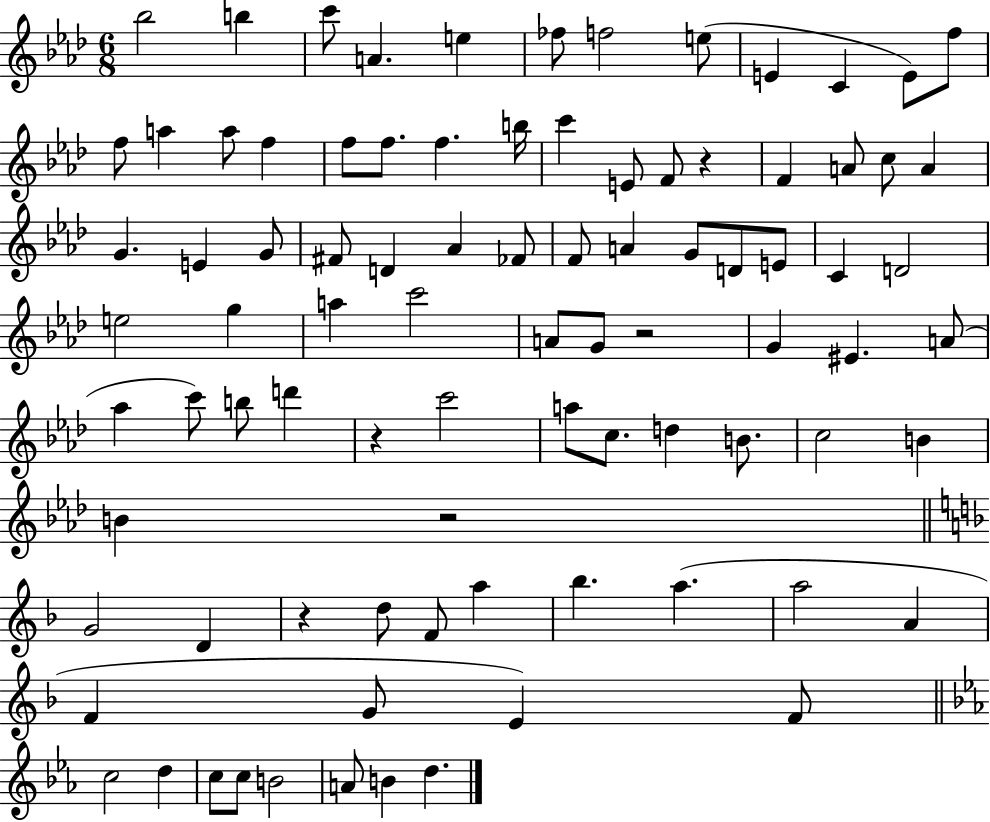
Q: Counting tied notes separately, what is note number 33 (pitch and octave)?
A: Ab4